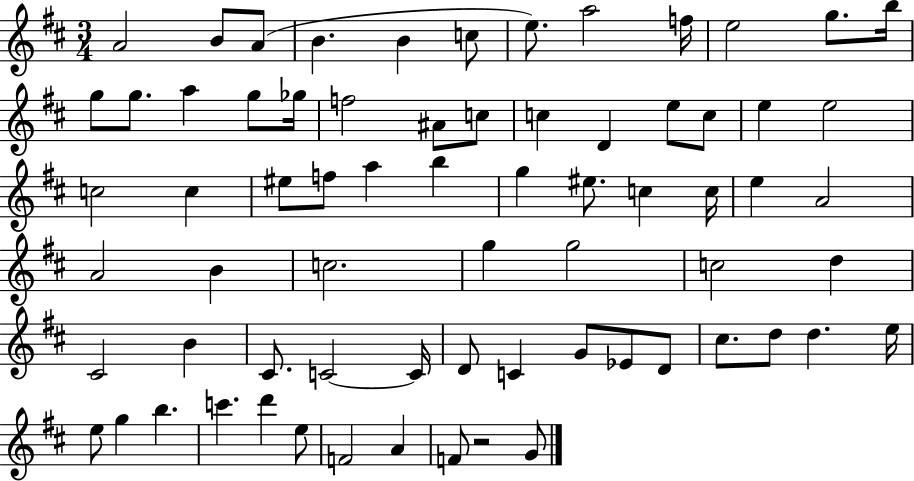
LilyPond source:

{
  \clef treble
  \numericTimeSignature
  \time 3/4
  \key d \major
  a'2 b'8 a'8( | b'4. b'4 c''8 | e''8.) a''2 f''16 | e''2 g''8. b''16 | \break g''8 g''8. a''4 g''8 ges''16 | f''2 ais'8 c''8 | c''4 d'4 e''8 c''8 | e''4 e''2 | \break c''2 c''4 | eis''8 f''8 a''4 b''4 | g''4 eis''8. c''4 c''16 | e''4 a'2 | \break a'2 b'4 | c''2. | g''4 g''2 | c''2 d''4 | \break cis'2 b'4 | cis'8. c'2~ c'16 | d'8 c'4 g'8 ees'8 d'8 | cis''8. d''8 d''4. e''16 | \break e''8 g''4 b''4. | c'''4. d'''4 e''8 | f'2 a'4 | f'8 r2 g'8 | \break \bar "|."
}